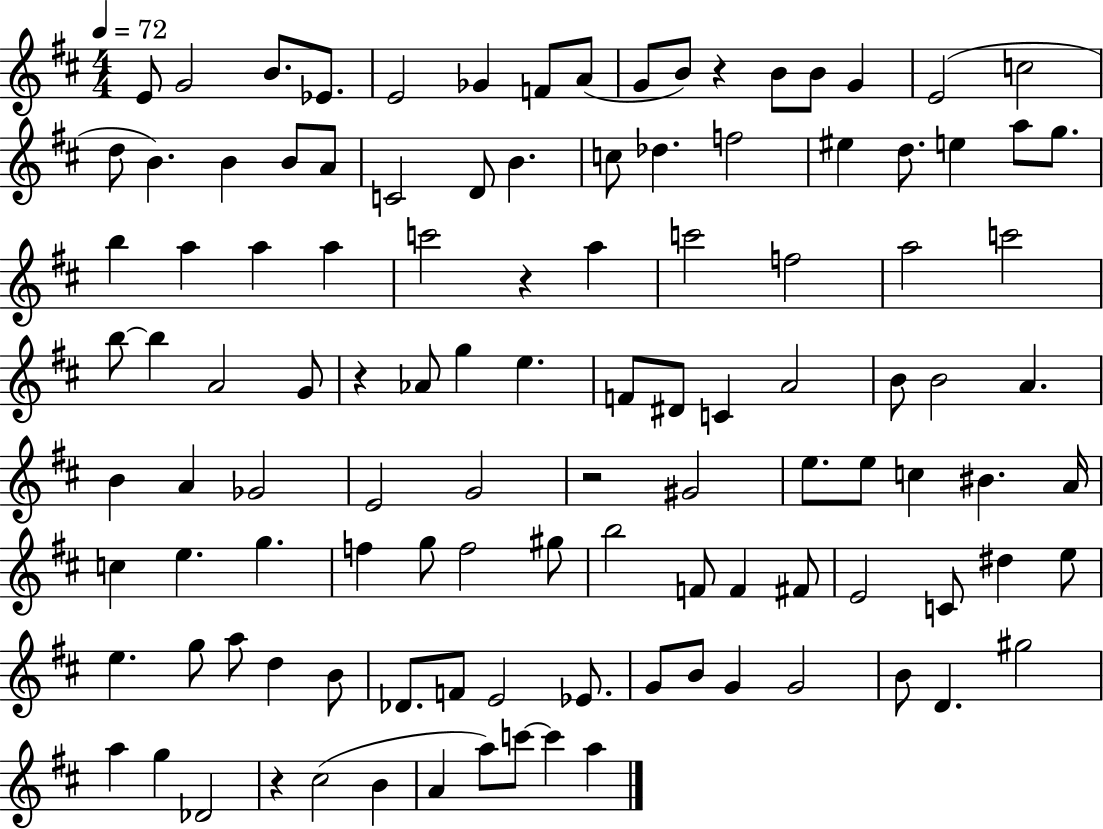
E4/e G4/h B4/e. Eb4/e. E4/h Gb4/q F4/e A4/e G4/e B4/e R/q B4/e B4/e G4/q E4/h C5/h D5/e B4/q. B4/q B4/e A4/e C4/h D4/e B4/q. C5/e Db5/q. F5/h E#5/q D5/e. E5/q A5/e G5/e. B5/q A5/q A5/q A5/q C6/h R/q A5/q C6/h F5/h A5/h C6/h B5/e B5/q A4/h G4/e R/q Ab4/e G5/q E5/q. F4/e D#4/e C4/q A4/h B4/e B4/h A4/q. B4/q A4/q Gb4/h E4/h G4/h R/h G#4/h E5/e. E5/e C5/q B#4/q. A4/s C5/q E5/q. G5/q. F5/q G5/e F5/h G#5/e B5/h F4/e F4/q F#4/e E4/h C4/e D#5/q E5/e E5/q. G5/e A5/e D5/q B4/e Db4/e. F4/e E4/h Eb4/e. G4/e B4/e G4/q G4/h B4/e D4/q. G#5/h A5/q G5/q Db4/h R/q C#5/h B4/q A4/q A5/e C6/e C6/q A5/q